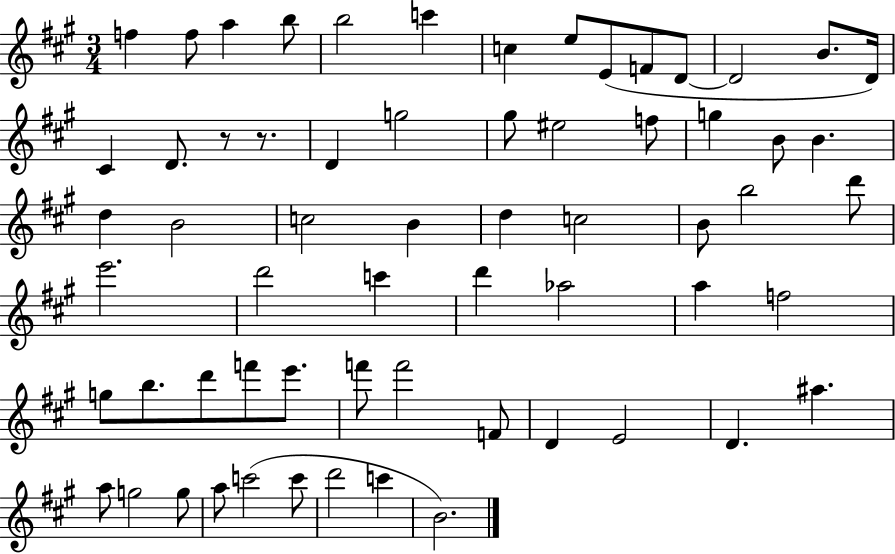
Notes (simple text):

F5/q F5/e A5/q B5/e B5/h C6/q C5/q E5/e E4/e F4/e D4/e D4/h B4/e. D4/s C#4/q D4/e. R/e R/e. D4/q G5/h G#5/e E#5/h F5/e G5/q B4/e B4/q. D5/q B4/h C5/h B4/q D5/q C5/h B4/e B5/h D6/e E6/h. D6/h C6/q D6/q Ab5/h A5/q F5/h G5/e B5/e. D6/e F6/e E6/e. F6/e F6/h F4/e D4/q E4/h D4/q. A#5/q. A5/e G5/h G5/e A5/e C6/h C6/e D6/h C6/q B4/h.